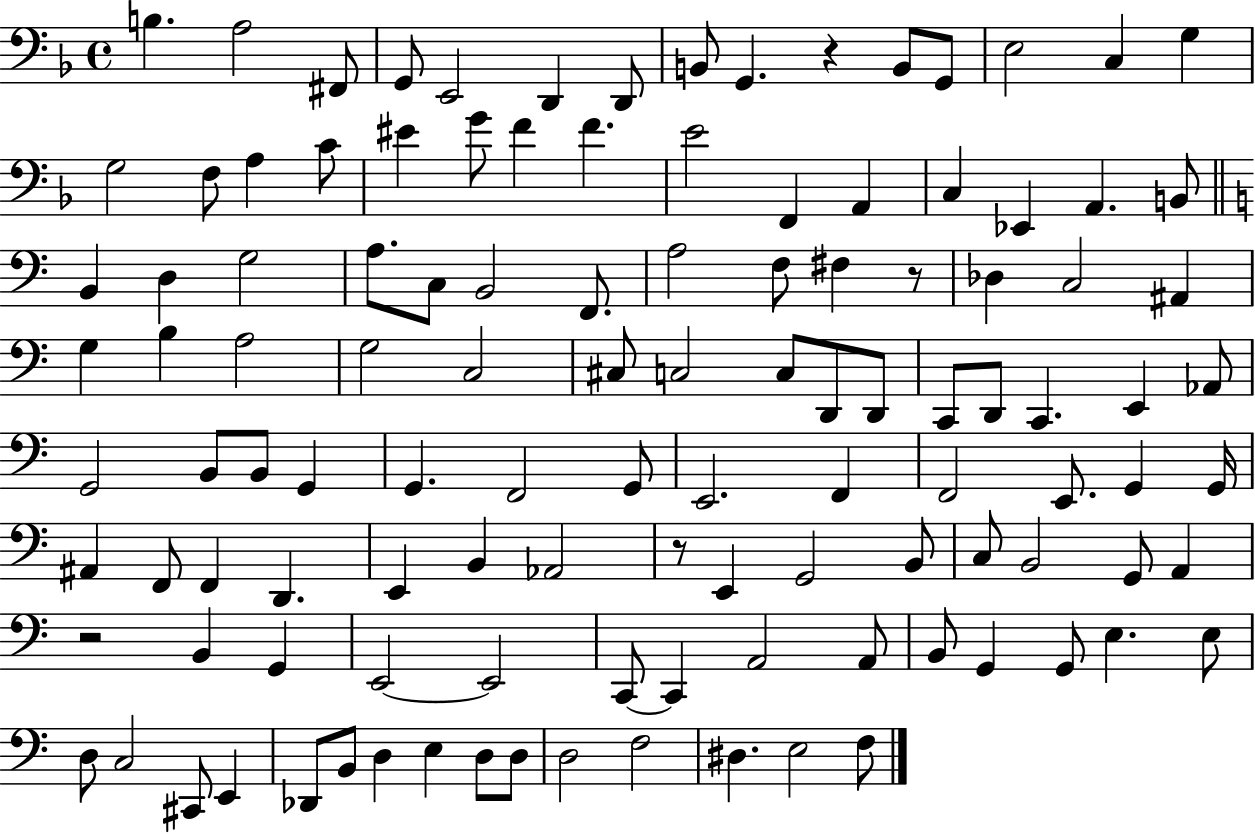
{
  \clef bass
  \time 4/4
  \defaultTimeSignature
  \key f \major
  b4. a2 fis,8 | g,8 e,2 d,4 d,8 | b,8 g,4. r4 b,8 g,8 | e2 c4 g4 | \break g2 f8 a4 c'8 | eis'4 g'8 f'4 f'4. | e'2 f,4 a,4 | c4 ees,4 a,4. b,8 | \break \bar "||" \break \key a \minor b,4 d4 g2 | a8. c8 b,2 f,8. | a2 f8 fis4 r8 | des4 c2 ais,4 | \break g4 b4 a2 | g2 c2 | cis8 c2 c8 d,8 d,8 | c,8 d,8 c,4. e,4 aes,8 | \break g,2 b,8 b,8 g,4 | g,4. f,2 g,8 | e,2. f,4 | f,2 e,8. g,4 g,16 | \break ais,4 f,8 f,4 d,4. | e,4 b,4 aes,2 | r8 e,4 g,2 b,8 | c8 b,2 g,8 a,4 | \break r2 b,4 g,4 | e,2~ e,2 | c,8~ c,4 a,2 a,8 | b,8 g,4 g,8 e4. e8 | \break d8 c2 cis,8 e,4 | des,8 b,8 d4 e4 d8 d8 | d2 f2 | dis4. e2 f8 | \break \bar "|."
}